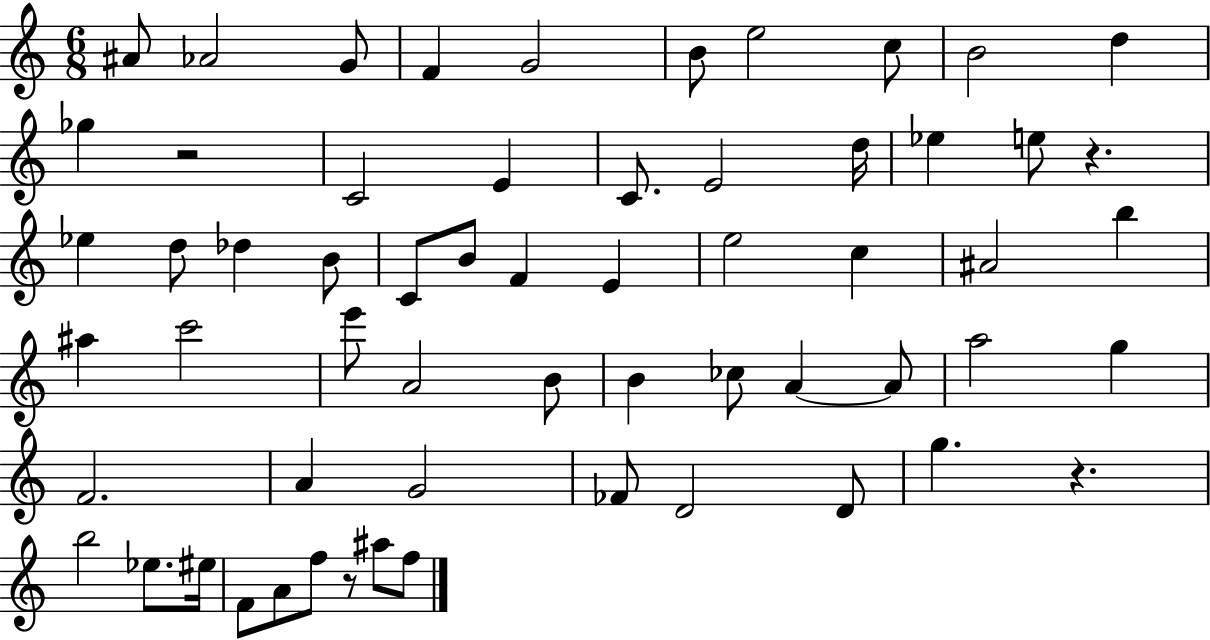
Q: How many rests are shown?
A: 4